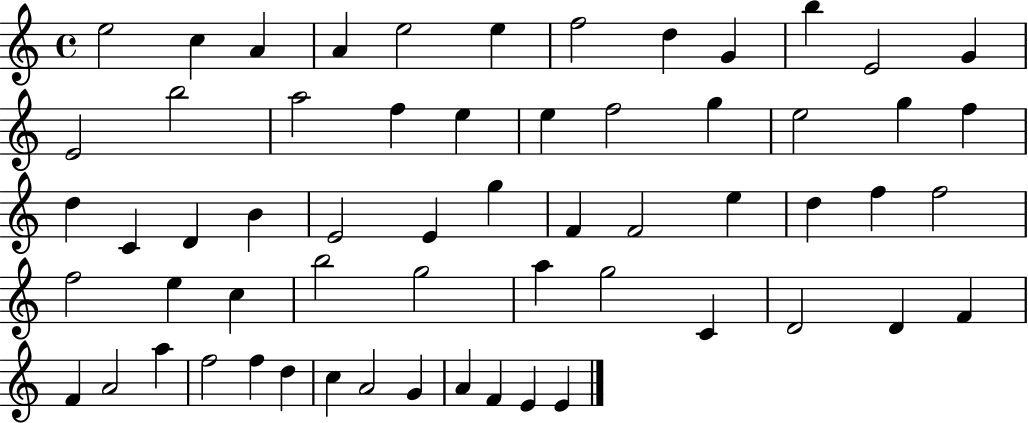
{
  \clef treble
  \time 4/4
  \defaultTimeSignature
  \key c \major
  e''2 c''4 a'4 | a'4 e''2 e''4 | f''2 d''4 g'4 | b''4 e'2 g'4 | \break e'2 b''2 | a''2 f''4 e''4 | e''4 f''2 g''4 | e''2 g''4 f''4 | \break d''4 c'4 d'4 b'4 | e'2 e'4 g''4 | f'4 f'2 e''4 | d''4 f''4 f''2 | \break f''2 e''4 c''4 | b''2 g''2 | a''4 g''2 c'4 | d'2 d'4 f'4 | \break f'4 a'2 a''4 | f''2 f''4 d''4 | c''4 a'2 g'4 | a'4 f'4 e'4 e'4 | \break \bar "|."
}